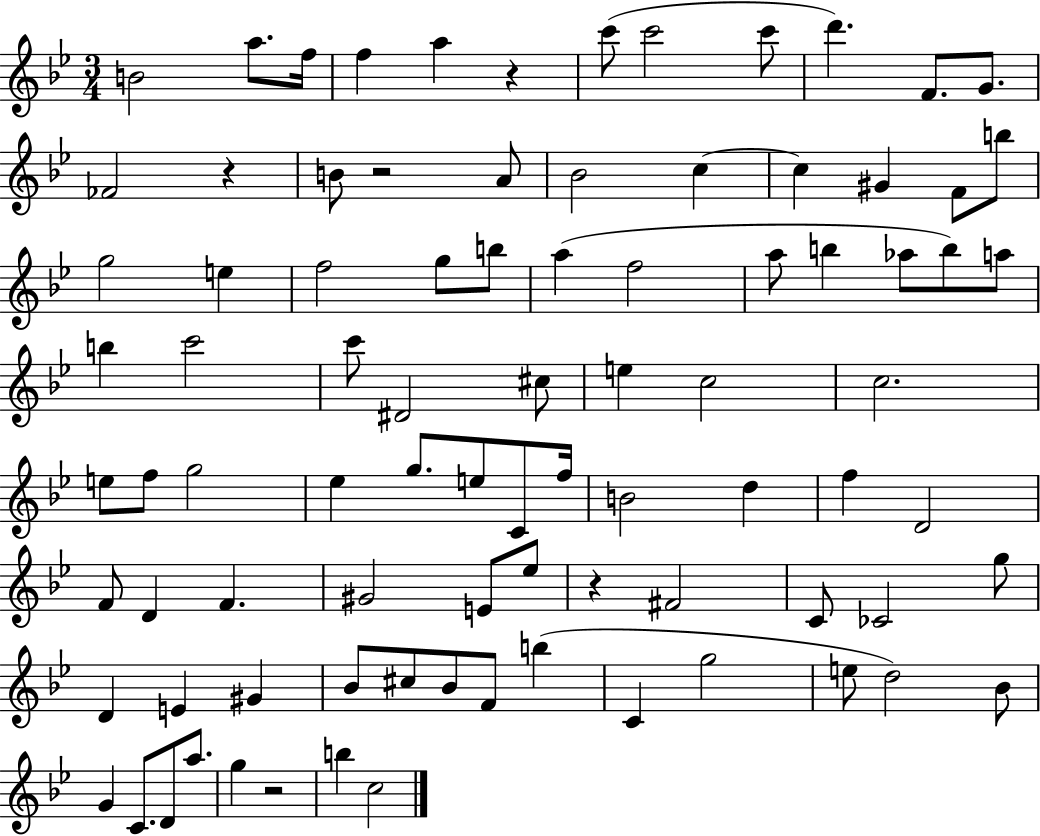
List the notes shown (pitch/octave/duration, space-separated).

B4/h A5/e. F5/s F5/q A5/q R/q C6/e C6/h C6/e D6/q. F4/e. G4/e. Fb4/h R/q B4/e R/h A4/e Bb4/h C5/q C5/q G#4/q F4/e B5/e G5/h E5/q F5/h G5/e B5/e A5/q F5/h A5/e B5/q Ab5/e B5/e A5/e B5/q C6/h C6/e D#4/h C#5/e E5/q C5/h C5/h. E5/e F5/e G5/h Eb5/q G5/e. E5/e C4/e F5/s B4/h D5/q F5/q D4/h F4/e D4/q F4/q. G#4/h E4/e Eb5/e R/q F#4/h C4/e Cb4/h G5/e D4/q E4/q G#4/q Bb4/e C#5/e Bb4/e F4/e B5/q C4/q G5/h E5/e D5/h Bb4/e G4/q C4/e. D4/e A5/e. G5/q R/h B5/q C5/h